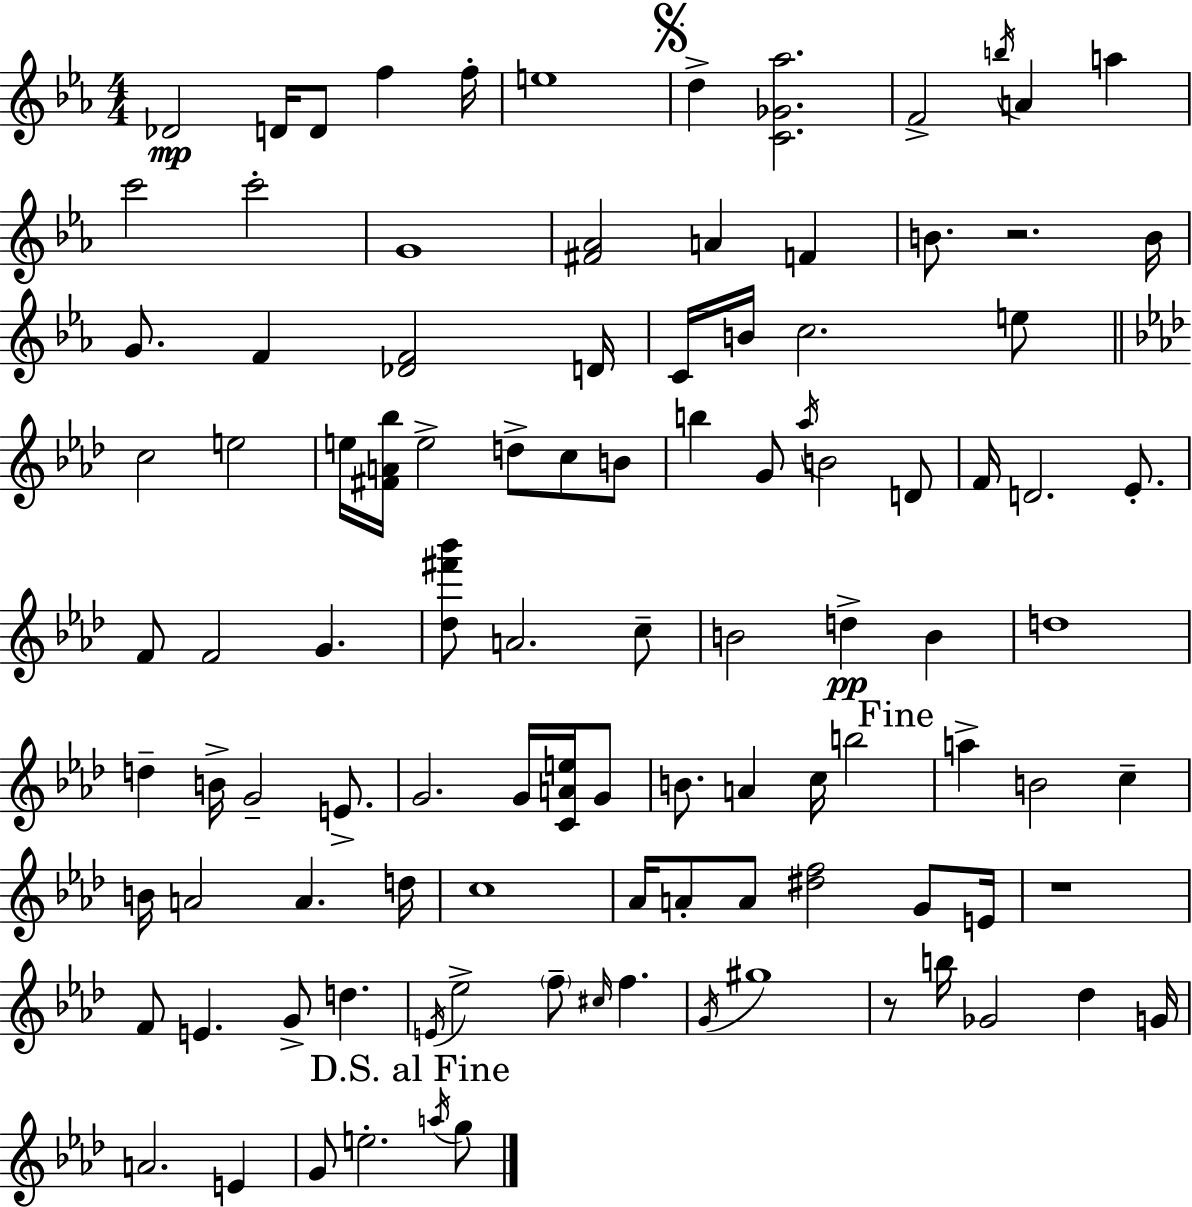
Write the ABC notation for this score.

X:1
T:
M:4/4
L:1/8
K:Eb
!mp!_D4 =D/2 =D f2 .f/2 | =e8 !segno!| !accent!d2 [C_Ga]6 | !accent!F4 {/=b/2} =A2 =a2 |
c'4 .c'4 | G8 | [^FA]4 =A2 =F2 | =B3/2 z6 =B/2 |
G3/2 F2 [_DF]4 =D/2 | C/2 =B/2 c6 =e ||
K:Fm
c4 =e4 | =e/2 [^F=Ab]/2 !accent!=e4 !accent!=d c =B | =b2 G {/a/2} =B4 =D | F/2 =D6 .E3/2 |
F F4 G3 | [d^f'b'] =A6 !tenuto!c | =B4 !pp!!accent!=d2 =B2 | =d8 |
!tenuto!=d2 !accent!=B/2 !tenuto!G4 !accent!=E3/2 | G6 G/2 [C=A=e]/2 G | =B3/2 =A2 c/2 =b4 "^Fine"| !accent!=a2 =B4 !tenuto!c2 |
=B/2 =A4 =A3 =d/2 | c8 | A/2 .=A =A [^df]4 G =E/2 | z8 |
F =E3 !accent!G =d3 | {/=E/2} !accent!_e4 !tenuto!f {^c/2} f3 | {/G/2} ^g8 | z =b/2 _G4 d2 =G/2 |
=A6 =E2 | G .=e6 {/=a/2} g "^D.S. al Fine"|]